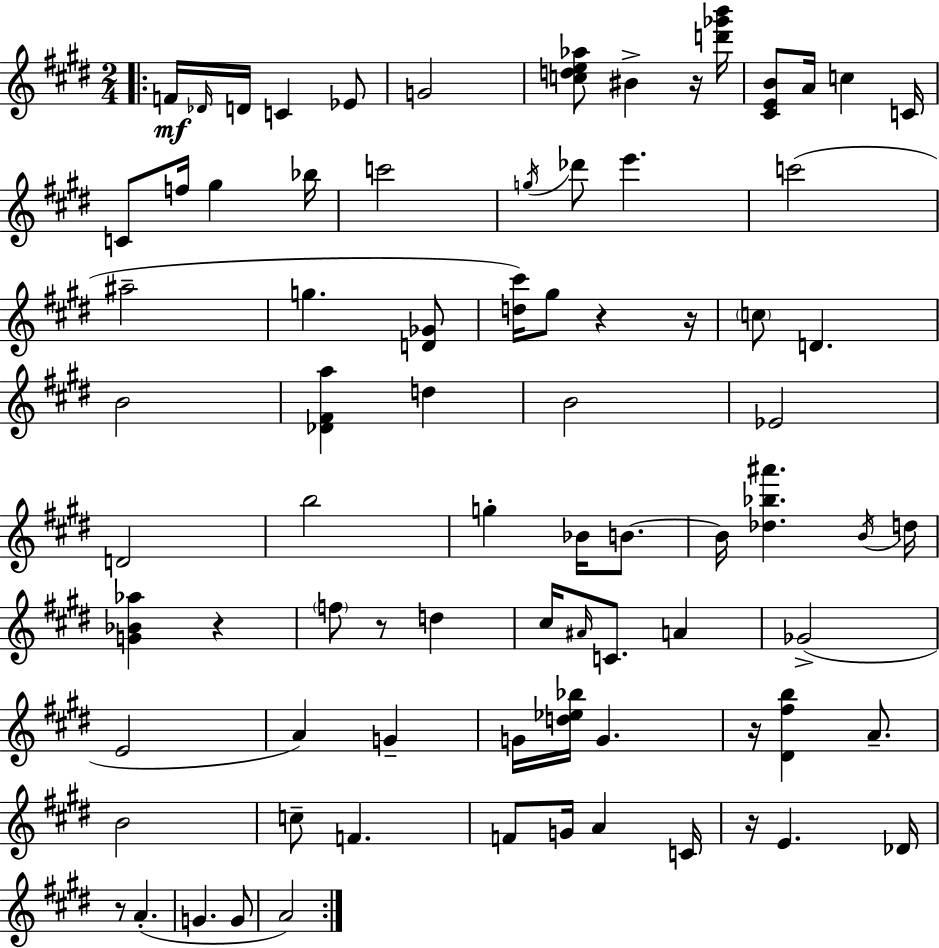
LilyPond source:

{
  \clef treble
  \numericTimeSignature
  \time 2/4
  \key e \major
  \repeat volta 2 { \bar ".|:" f'16\mf \grace { des'16 } d'16 c'4 ees'8 | g'2 | <c'' d'' e'' aes''>8 bis'4-> r16 <d''' ges''' b'''>16 | <cis' e' b'>8 a'16 c''4 c'16 | \break c'8 f''16 gis''4 bes''16 | c'''2 | \acciaccatura { g''16 } des'''8 e'''4. | c'''2( | \break ais''2-- | g''4. <d' ges'>8 | <d'' cis'''>16) gis''8 r4 r16 | \parenthesize c''8 d'4. | \break b'2 | <des' fis' a''>4 d''4 | b'2 | ees'2 | \break d'2 | b''2 | g''4-. bes'16 b'8.~ | b'16 <des'' bes'' ais'''>4. \acciaccatura { b'16 } d''16 | \break <g' bes' aes''>4 r4 | \parenthesize f''8 r8 d''4 | cis''16 \grace { ais'16 } c'8. a'4 | ges'2->( | \break e'2 | a'4) g'4-- | g'16 <d'' ees'' bes''>16 g'4. | r16 <dis' fis'' b''>4 a'8.-- | \break b'2 | c''8-- f'4. | f'8 g'16 a'4 c'16 | r16 e'4. des'16 | \break r8 a'4.-.( | g'4. g'8 | a'2) | }
}